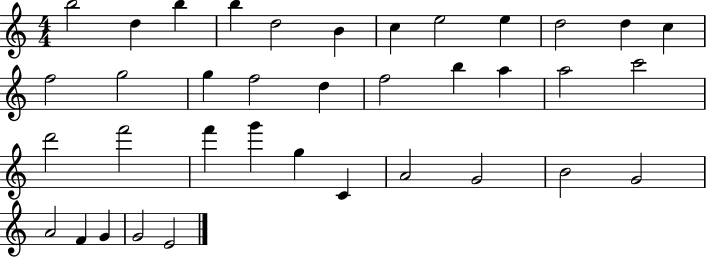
{
  \clef treble
  \numericTimeSignature
  \time 4/4
  \key c \major
  b''2 d''4 b''4 | b''4 d''2 b'4 | c''4 e''2 e''4 | d''2 d''4 c''4 | \break f''2 g''2 | g''4 f''2 d''4 | f''2 b''4 a''4 | a''2 c'''2 | \break d'''2 f'''2 | f'''4 g'''4 g''4 c'4 | a'2 g'2 | b'2 g'2 | \break a'2 f'4 g'4 | g'2 e'2 | \bar "|."
}